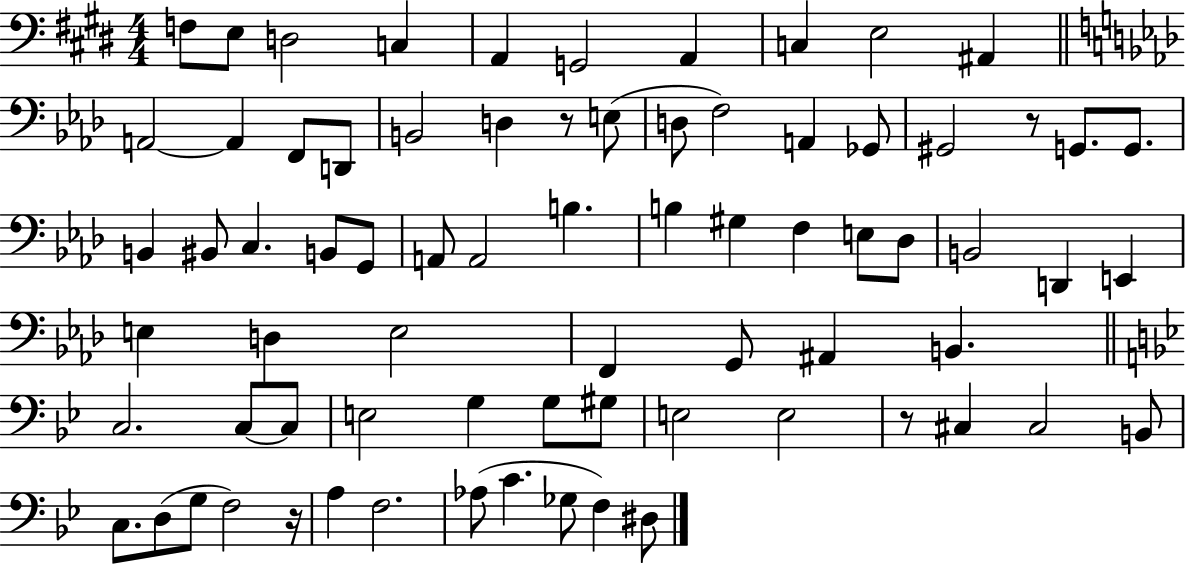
F3/e E3/e D3/h C3/q A2/q G2/h A2/q C3/q E3/h A#2/q A2/h A2/q F2/e D2/e B2/h D3/q R/e E3/e D3/e F3/h A2/q Gb2/e G#2/h R/e G2/e. G2/e. B2/q B#2/e C3/q. B2/e G2/e A2/e A2/h B3/q. B3/q G#3/q F3/q E3/e Db3/e B2/h D2/q E2/q E3/q D3/q E3/h F2/q G2/e A#2/q B2/q. C3/h. C3/e C3/e E3/h G3/q G3/e G#3/e E3/h E3/h R/e C#3/q C#3/h B2/e C3/e. D3/e G3/e F3/h R/s A3/q F3/h. Ab3/e C4/q. Gb3/e F3/q D#3/e